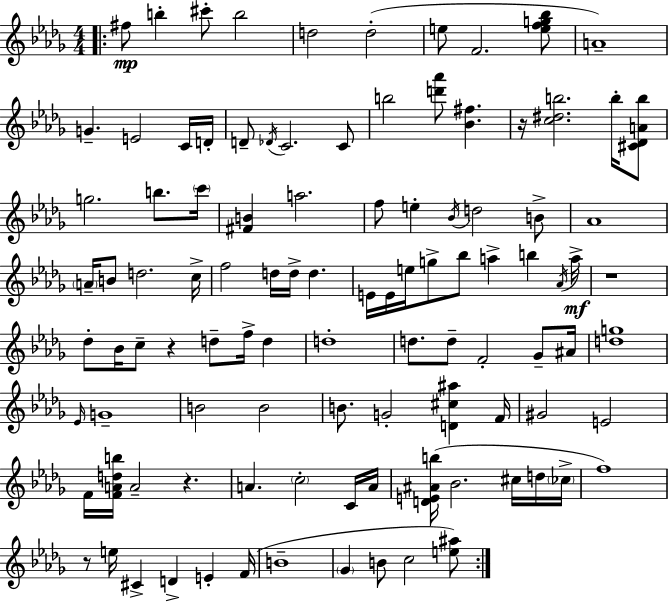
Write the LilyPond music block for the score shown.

{
  \clef treble
  \numericTimeSignature
  \time 4/4
  \key bes \minor
  \repeat volta 2 { \bar ".|:" fis''8\mp b''4-. cis'''8-. b''2 | d''2 d''2-.( | e''8 f'2. <e'' f'' g'' bes''>8 | a'1--) | \break g'4.-- e'2 c'16 d'16-. | d'8-- \acciaccatura { des'16 } c'2. c'8 | b''2 <d''' aes'''>8 <bes' fis''>4. | r16 <c'' dis'' b''>2. b''16-. <cis' des' a' b''>8 | \break g''2. b''8. \parenthesize c'''16 | <fis' b'>4 a''2. | f''8 e''4-. \acciaccatura { bes'16 } d''2 b'8-> | aes'1 | \break \parenthesize a'16-- b'8 d''2. c''16-> | f''2 d''16 d''16-> d''4. | e'16 e'16 e''16 g''8-> bes''8 a''4-> b''4 \acciaccatura { aes'16 }\mf a''16-> | r1 | \break des''8-. bes'16 c''8-- r4 d''8-- f''16-> d''4 | d''1-. | d''8. d''8-- f'2-. ges'8-- ais'16 | <d'' g''>1 | \break \grace { ees'16 } g'1-- | b'2 b'2 | b'8. g'2-. <d' cis'' ais''>4 f'16 | gis'2 e'2 | \break f'16 <f' a' d'' b''>16 a'2-- r4. | a'4. \parenthesize c''2-. c'16 a'16 | <d' e' ais' b''>16( bes'2. cis''16 d''16 \parenthesize ces''16-> | f''1) | \break r8 e''16 cis'4-> d'4-> e'4-. f'16( | b'1-- | \parenthesize ges'4 b'8 c''2 <e'' ais''>8) | }
}